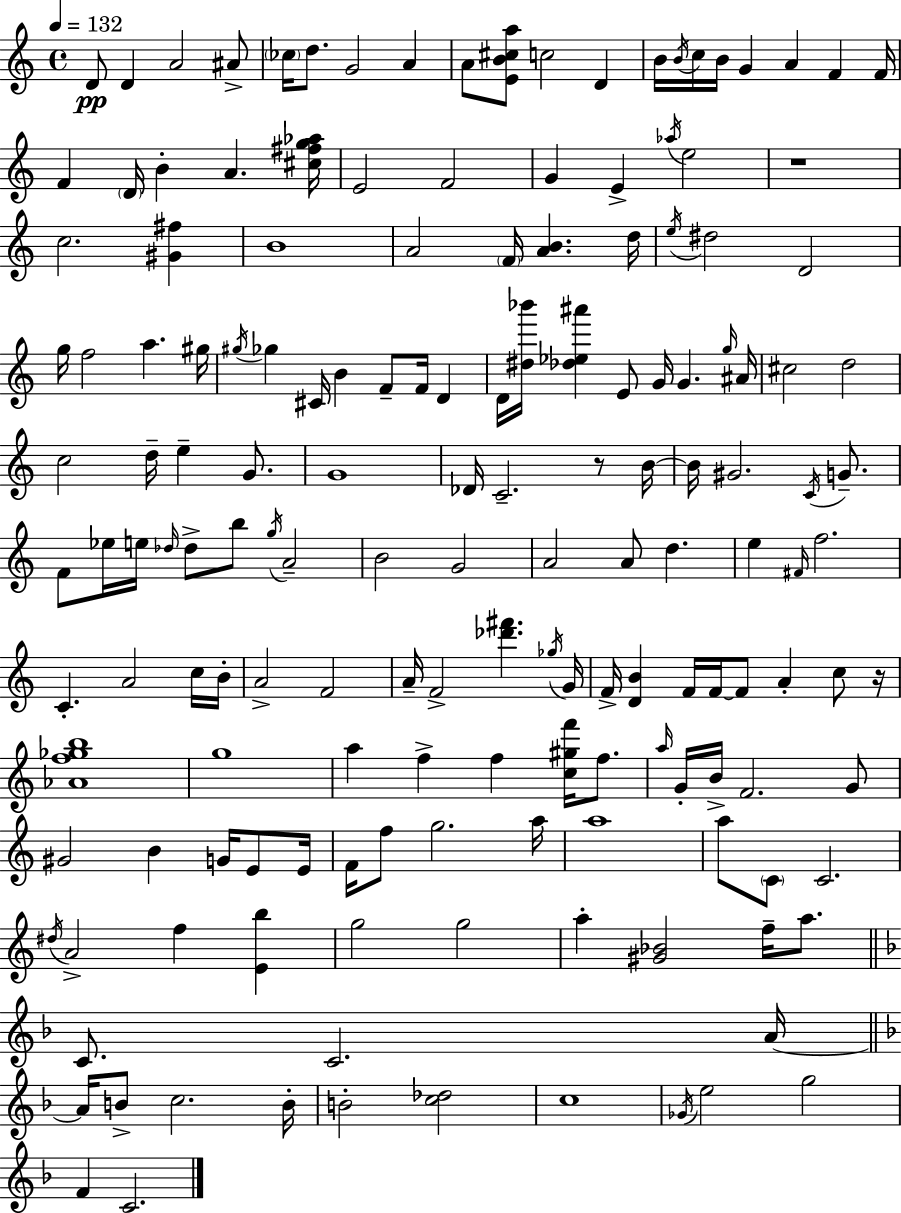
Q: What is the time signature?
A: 4/4